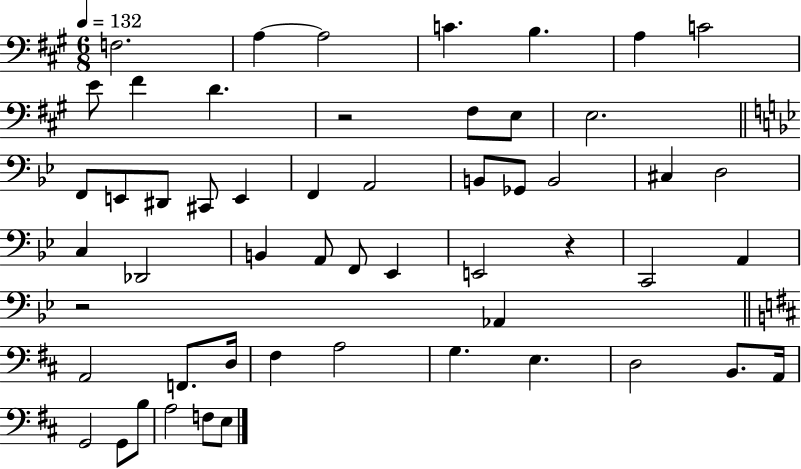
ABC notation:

X:1
T:
M:6/8
L:1/8
Q:1/4=132
K:A clef=bass
=F,6 | A,2- A,4 | =C3 B,3 | A,2 =C4 |
E F2 D3 | z4 F, E, | E,6 ||
K:Bb clef=bass
F,, =E,, ^D,, ^C,, =E,,2 | F,,2 A,,4 | =B,, _G,, =B,,4 | ^C,2 D,4 |
C,2 _D,,4 | =B,,2 A,, F,, E,,2 | =E,,4 z2 | C,,4 A,,2 |
z4 _A,,2 ||
K:D clef=bass
A,,4 =F,,3/2 D,/2 | F,2 A,4 | G,3 E,3 | D,4 B,,3/2 A,,/2 |
G,,4 G,, B, | A,4 =F, E, |]